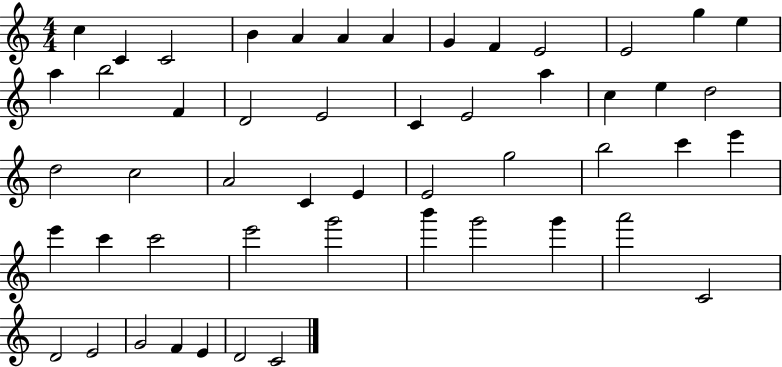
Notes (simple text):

C5/q C4/q C4/h B4/q A4/q A4/q A4/q G4/q F4/q E4/h E4/h G5/q E5/q A5/q B5/h F4/q D4/h E4/h C4/q E4/h A5/q C5/q E5/q D5/h D5/h C5/h A4/h C4/q E4/q E4/h G5/h B5/h C6/q E6/q E6/q C6/q C6/h E6/h G6/h B6/q G6/h G6/q A6/h C4/h D4/h E4/h G4/h F4/q E4/q D4/h C4/h